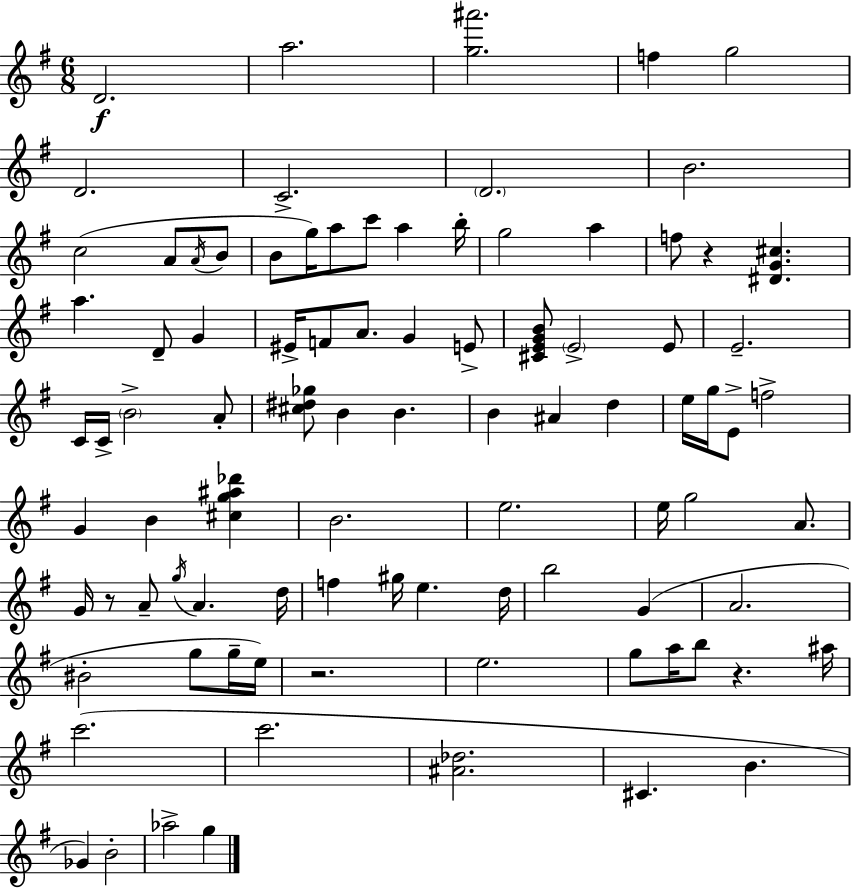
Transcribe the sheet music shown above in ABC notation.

X:1
T:
M:6/8
L:1/8
K:Em
!f!D6 | a6 | [g^a']6 | =f2 g4 |
D6 | !accent!C6 | D6 | B6 |
(c4 A {/A/2} B | B g/2) a c' a2 .b/2 | g4 a2 | =f z2 [^DG^c]3 |
a3 !tenuto!D G2 | !accent!^E/2 =F A3/2 G2 !accent!=E | [^CEGB] !accent!E4 E | !tenuto!E6 |
C/2 !accent!C/2 !accent!B4 .A | [^c^d_g] B2 B3 | B2 ^A2 d2 | e/2 g/2 !accent!E !accent!=f4 |
G2 B2 [^cg^a_d']2 | B6 | e6 | e/2 g4 A3/2 |
G/2 z !tenuto!A {/g/2} A3 d/2 | =f2 ^g/2 e3 d/2 | b4 (G2 | A6 |
.^B4 g !tenuto!g/2 e/2) | z6 | e6 | g a/2 b z3 ^a/2 |
(c'6 | c'6 | [^A_d]6 | ^C3 B3 |
_G2) .B4 | !accent!_a4 g2 |]